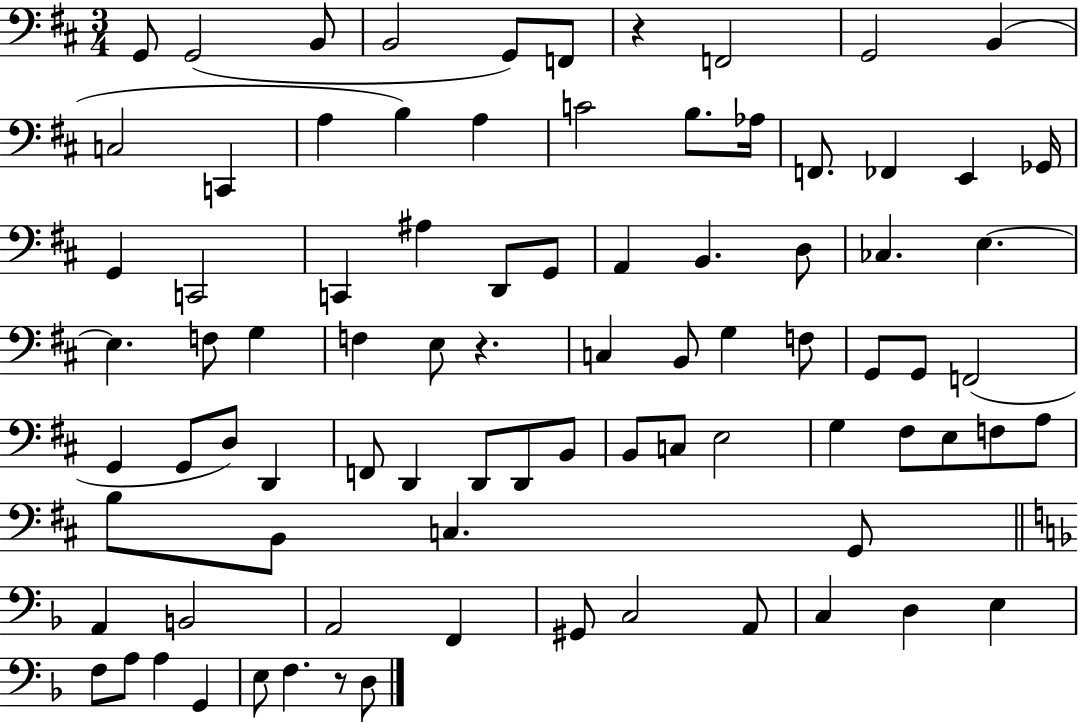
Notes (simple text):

G2/e G2/h B2/e B2/h G2/e F2/e R/q F2/h G2/h B2/q C3/h C2/q A3/q B3/q A3/q C4/h B3/e. Ab3/s F2/e. Fb2/q E2/q Gb2/s G2/q C2/h C2/q A#3/q D2/e G2/e A2/q B2/q. D3/e Cb3/q. E3/q. E3/q. F3/e G3/q F3/q E3/e R/q. C3/q B2/e G3/q F3/e G2/e G2/e F2/h G2/q G2/e D3/e D2/q F2/e D2/q D2/e D2/e B2/e B2/e C3/e E3/h G3/q F#3/e E3/e F3/e A3/e B3/e B2/e C3/q. G2/e A2/q B2/h A2/h F2/q G#2/e C3/h A2/e C3/q D3/q E3/q F3/e A3/e A3/q G2/q E3/e F3/q. R/e D3/e